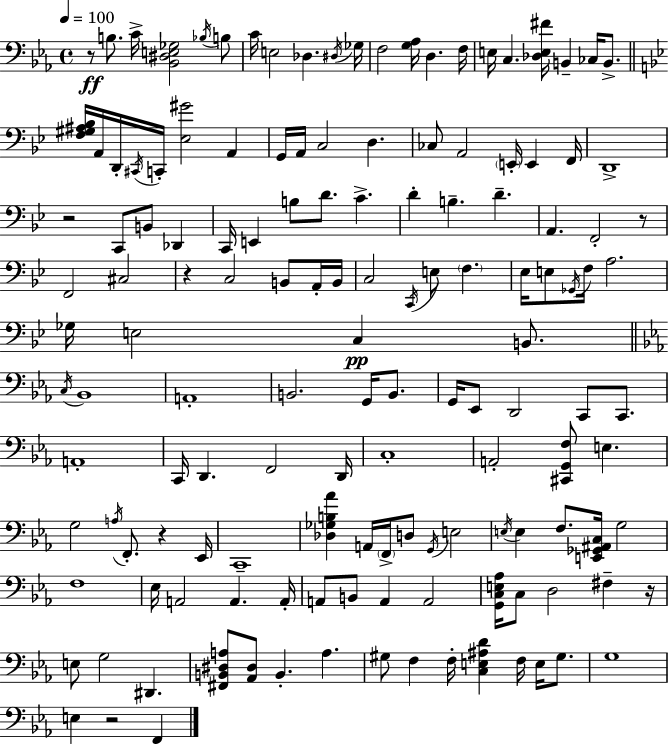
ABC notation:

X:1
T:
M:C
L:1/8
Q:1/4=100
K:Cm clef=bass
!ff!z =B,3/2 !accent!C/2 [_B,,^D,=E,_G,]4 {/_B,/2} =B, | C/2 =E,4 _D,3 {/^D,/2} _G,/2 | F,4 [G,A,]/2 D,3 F,/2 | =E,/2 C,3 [_D,=E,^F]/2 !tenuto!=B,,2 _C,/2 !accent!=B,,3/2 ||
K:Bb clef=bass
[F,^G,^A,B,]/2 =A,,/2 .D,,/2 {/^C,,/2} .=C,,/2 [E,^G]4 =A,,2 | G,,/2 A,,/2 C,4 D,3 | _C, A,,4 .=E,,/2 =E,,2 F,,/2 | !accent!D,,8 |
z4 C,, =B,, _D,,2 | C,,/2 =E,,2 =B, D3/2 !accent!C3 | .D2 !tenuto!=B,3 !tenuto!D3 | A,,3 .F,,4 z |
F,,4 ^C,4 | z2 C,4 =B,, .A,,/2 =B,,/2 | C,4 {/C,,/2} =E, F,3 | E,/2 =E, {/_G,,/2} F,/2 A,6 |
_G,/2 =E,4 !pp!C,2 =B,,3/2 ||
K:Cm clef=bass
{/C,/2} B,,8 | .=A,,8 | =B,,6 G,,/2 =B,,3/2 | G,,/2 E,, D,,4 C,, C,,3/2 |
.=A,,8 | C,,/2 D,,3 F,,4 D,,/2 | .C,8 | .=A,,4 [^C,,G,,F,] =E,3 |
G,4 {/=A,/2} .F,,3/2 z2 E,,/2 | !tenuto!C,,8 | [_D,_G,=B,A]2 =A,,/2 !accent!F,,/2 =D, {/=G,,/2} =E,4 | {/=E,/2} =E,2 F,3/2 [=E,,_G,,^A,,C,]/2 =G,4 |
F,8 | E,/2 =A,,4 =A,,3 .=A,,/2 | =A,, =B,, =A,,2 =A,,4 | [G,,C,=E,A,]/2 C, D,4 !tenuto!^F,2 z/2 |
=E, G,4 ^D,,3 | [^F,,=B,,^D,=A,] [_A,,^D,] .=B,,3 =A,3 | ^G, F,2 .F,/2 [C,=E,^A,D]2 F,/2 =E,/2 ^G,3/2 | G,8 |
=E,2 z4 F,,2 |]